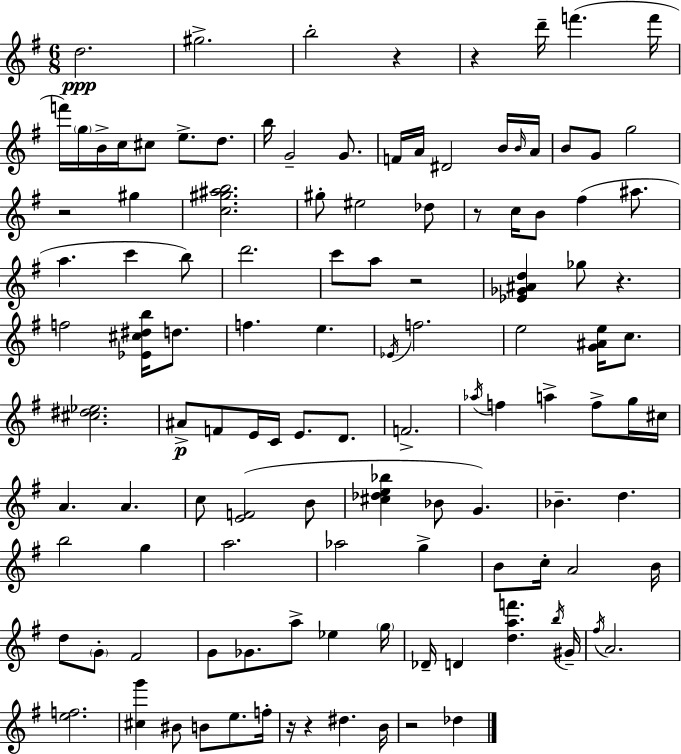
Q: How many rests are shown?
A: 9